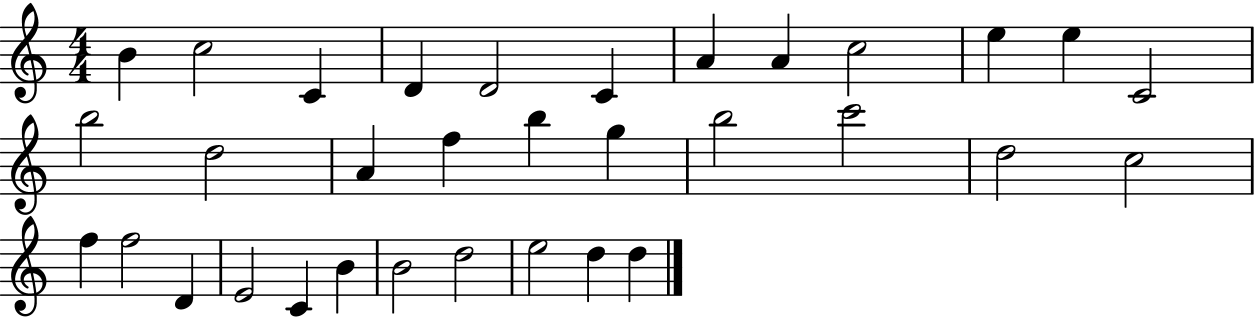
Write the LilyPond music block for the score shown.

{
  \clef treble
  \numericTimeSignature
  \time 4/4
  \key c \major
  b'4 c''2 c'4 | d'4 d'2 c'4 | a'4 a'4 c''2 | e''4 e''4 c'2 | \break b''2 d''2 | a'4 f''4 b''4 g''4 | b''2 c'''2 | d''2 c''2 | \break f''4 f''2 d'4 | e'2 c'4 b'4 | b'2 d''2 | e''2 d''4 d''4 | \break \bar "|."
}